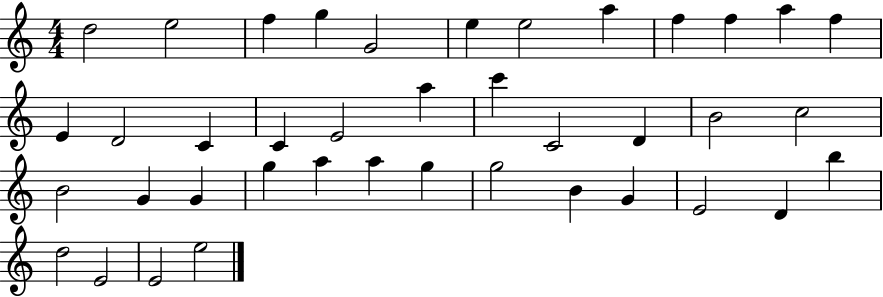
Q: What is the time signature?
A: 4/4